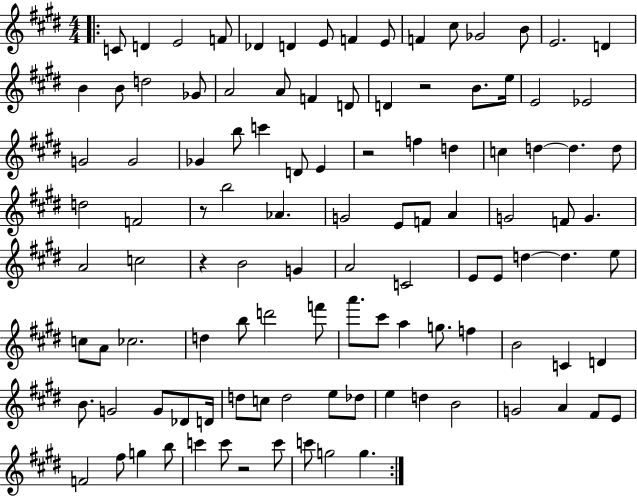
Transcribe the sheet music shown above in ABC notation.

X:1
T:
M:4/4
L:1/8
K:E
|: =C =D2 E4 =F | _D2 =D2 E =F2 E | =F2 c _G4 B | E6 =D2 |
B2 B =d4 _G | A4 A =F2 =D | =D2 z4 B3/2 e/2 | E4 _E4 |
=G4 =G4 | _G2 b =c'2 =D E2 | z4 =f2 =d2 | =c2 =d2- =d3 =d |
=d4 =F4 | z b4 _A3 | =G4 E =F A2 | =G4 =F =G3 |
A4 =c4 | z2 B4 =G2 | A4 =C4 | E E =d2- =d3 e |
=c A _c6 | =d2 b =d'4 =f' | a'3/2 c' a2 =g3/2 =f2 | B4 =C2 =D2 |
B3/2 =G4 =G _D =D/2 | =d =c =d4 e _d | e2 =d2 B4 | =G4 A2 F E |
=F4 ^f =g2 b | =c'2 =c' z4 =c' | =c' =g4 =g3 :|